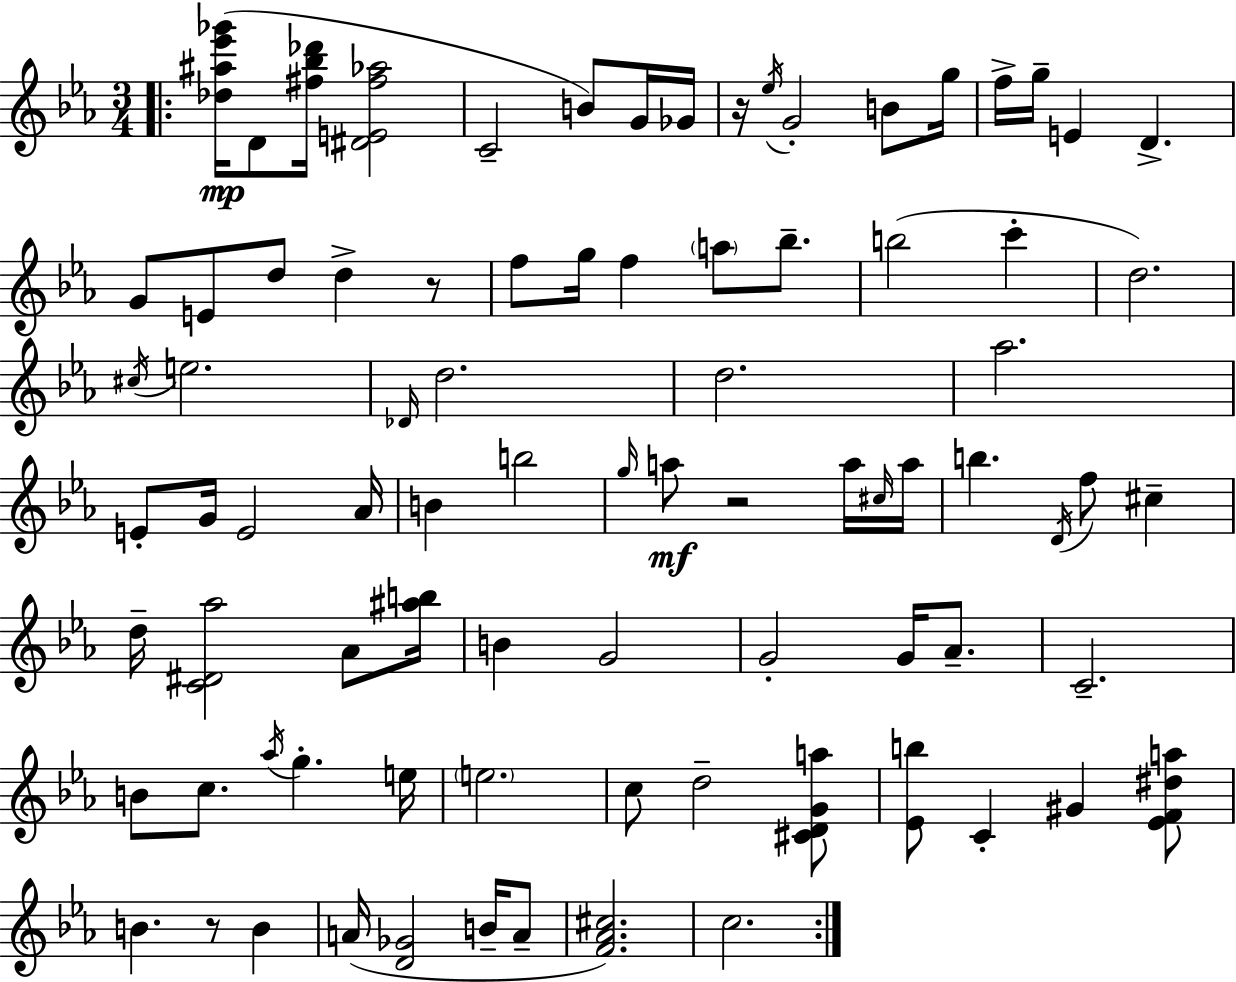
{
  \clef treble
  \numericTimeSignature
  \time 3/4
  \key ees \major
  \repeat volta 2 { \bar ".|:" <des'' ais'' ees''' ges'''>16(\mp d'8 <fis'' bes'' des'''>16 <dis' e' fis'' aes''>2 | c'2-- b'8) g'16 ges'16 | r16 \acciaccatura { ees''16 } g'2-. b'8 g''16 | f''16-> g''16-- e'4 d'4.-> | \break g'8 e'8 d''8 d''4-> r8 | f''8 g''16 f''4 \parenthesize a''8 bes''8.-- | b''2( c'''4-. | d''2.) | \break \acciaccatura { cis''16 } e''2. | \grace { des'16 } d''2. | d''2. | aes''2. | \break e'8-. g'16 e'2 aes'16 | b'4 b''2 | \grace { g''16 }\mf a''8 r2 a''16 \grace { cis''16 } a''16 | b''4. \acciaccatura { d'16 } f''8 cis''4-- | \break d''16-- <c' dis' aes''>2 aes'8 <ais'' b''>16 | b'4 g'2 | g'2-. g'16 aes'8.-- | c'2.-- | \break b'8 c''8. \acciaccatura { aes''16 } g''4.-. e''16 | \parenthesize e''2. | c''8 d''2-- <cis' d' g' a''>8 | <ees' b''>8 c'4-. gis'4 <ees' f' dis'' a''>8 | \break b'4. r8 b'4 | a'16( <d' ges'>2 b'16-- a'8-- | <f' aes' cis''>2.) | c''2. | \break }
}